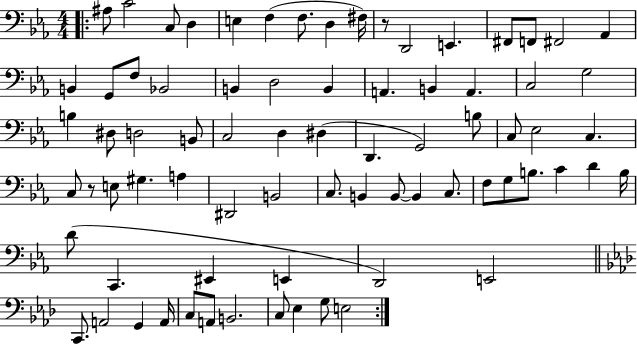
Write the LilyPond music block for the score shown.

{
  \clef bass
  \numericTimeSignature
  \time 4/4
  \key ees \major
  \repeat volta 2 { \bar ".|:" ais8 c'2 c8 d4 | e4 f4( f8. d4 fis16) | r8 d,2 e,4. | fis,8 f,8 fis,2 aes,4 | \break b,4 g,8 f8 bes,2 | b,4 d2 b,4 | a,4. b,4 a,4. | c2 g2 | \break b4 dis8 d2 b,8 | c2 d4 dis4( | d,4. g,2) b8 | c8 ees2 c4. | \break c8 r8 e8 gis4. a4 | dis,2 b,2 | c8. b,4 b,8~ b,4 c8. | f8 g8 b8. c'4 d'4 b16 | \break d'8( c,4. eis,4 e,4 | d,2) e,2 | \bar "||" \break \key aes \major c,8. a,2 g,4 a,16 | c8 a,8 b,2. | c8 ees4 g8 e2 | }
}